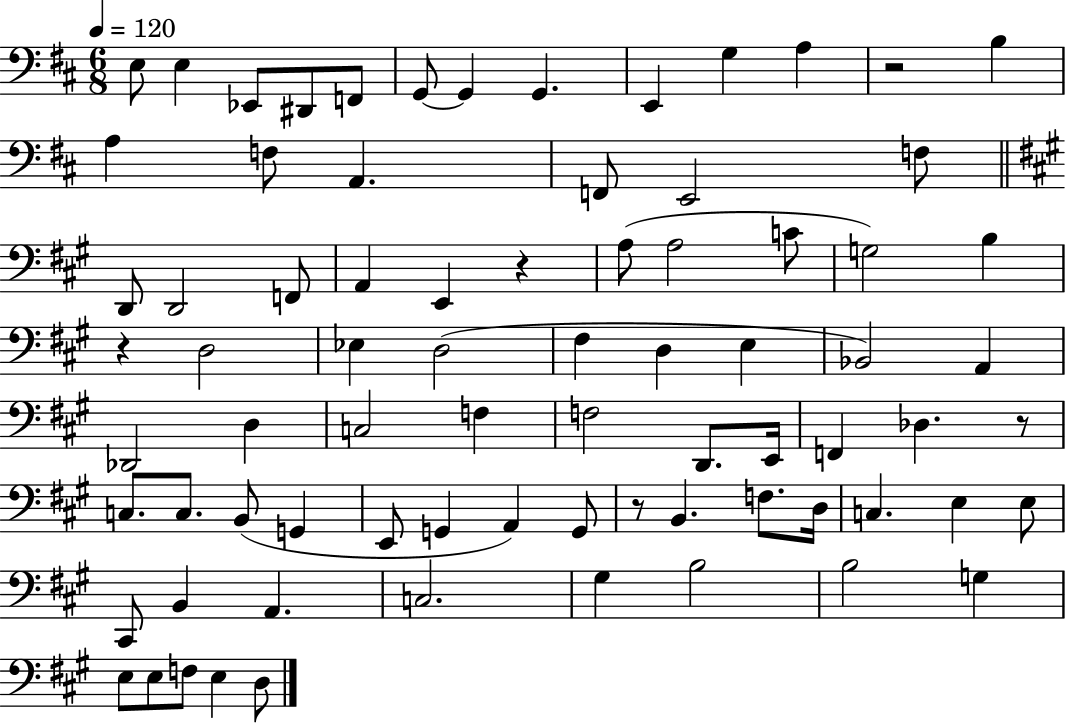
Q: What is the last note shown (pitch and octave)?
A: D3